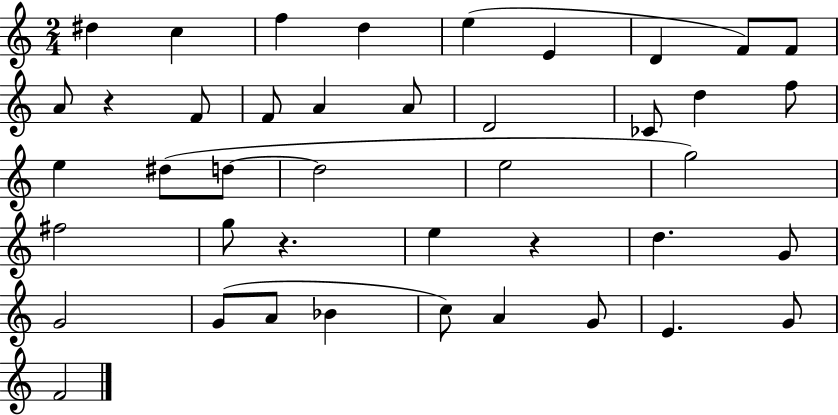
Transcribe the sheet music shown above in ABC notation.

X:1
T:
M:2/4
L:1/8
K:C
^d2 c2 | f2 d2 | (e2 E2 | D2 F) F |
A z2 F | F A2 A | D4 | _C d2 f |
e2 (^d =d- | d4 | e4 | g4) |
^f4 | g z3 | e2 z2 | d3 G |
G4 | (G A _B2 | c) A2 G | E3 G |
F4 |]